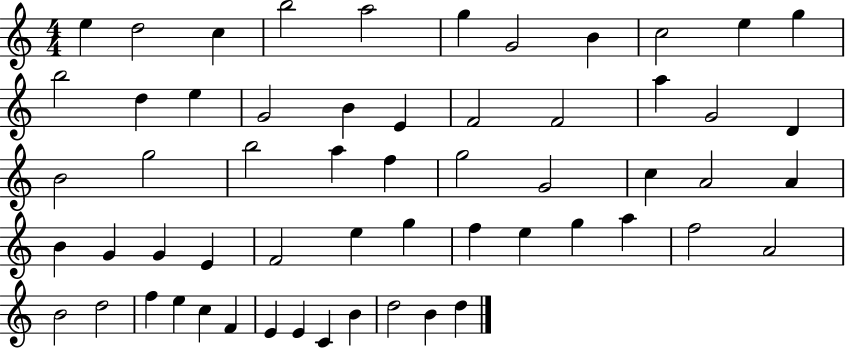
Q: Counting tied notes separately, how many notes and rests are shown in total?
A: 58